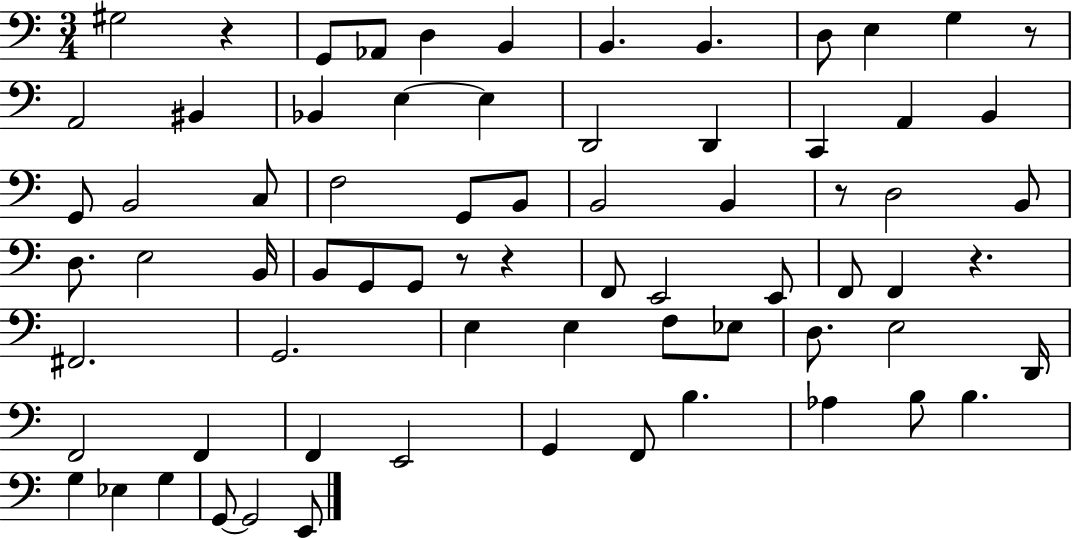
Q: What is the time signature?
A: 3/4